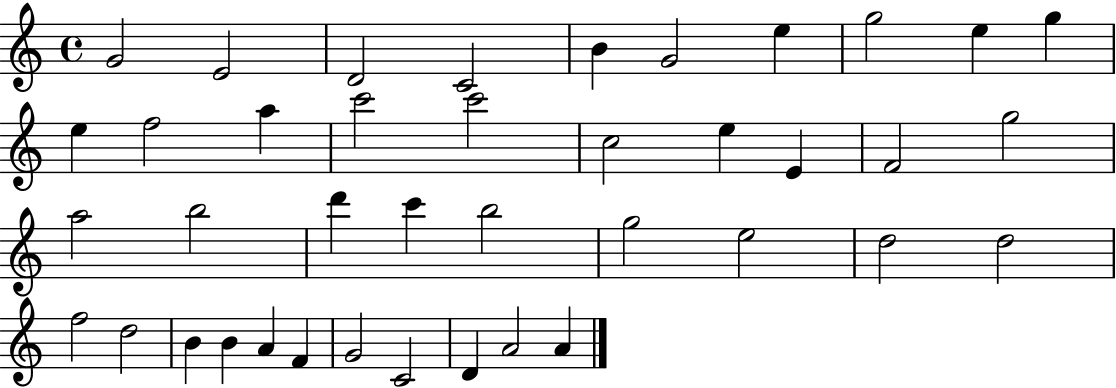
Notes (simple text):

G4/h E4/h D4/h C4/h B4/q G4/h E5/q G5/h E5/q G5/q E5/q F5/h A5/q C6/h C6/h C5/h E5/q E4/q F4/h G5/h A5/h B5/h D6/q C6/q B5/h G5/h E5/h D5/h D5/h F5/h D5/h B4/q B4/q A4/q F4/q G4/h C4/h D4/q A4/h A4/q